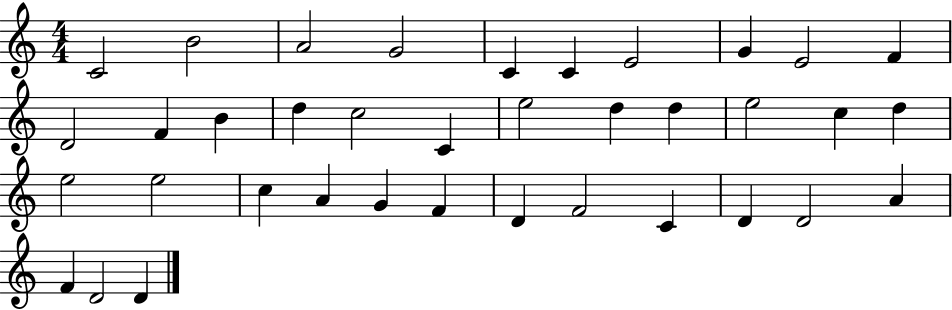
C4/h B4/h A4/h G4/h C4/q C4/q E4/h G4/q E4/h F4/q D4/h F4/q B4/q D5/q C5/h C4/q E5/h D5/q D5/q E5/h C5/q D5/q E5/h E5/h C5/q A4/q G4/q F4/q D4/q F4/h C4/q D4/q D4/h A4/q F4/q D4/h D4/q